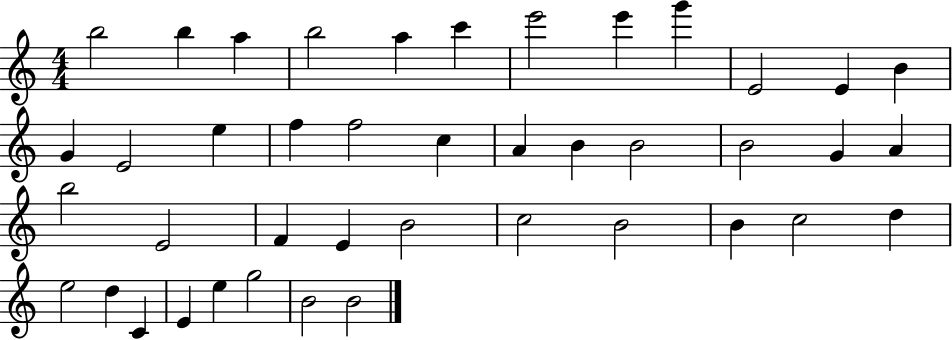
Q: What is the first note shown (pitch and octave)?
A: B5